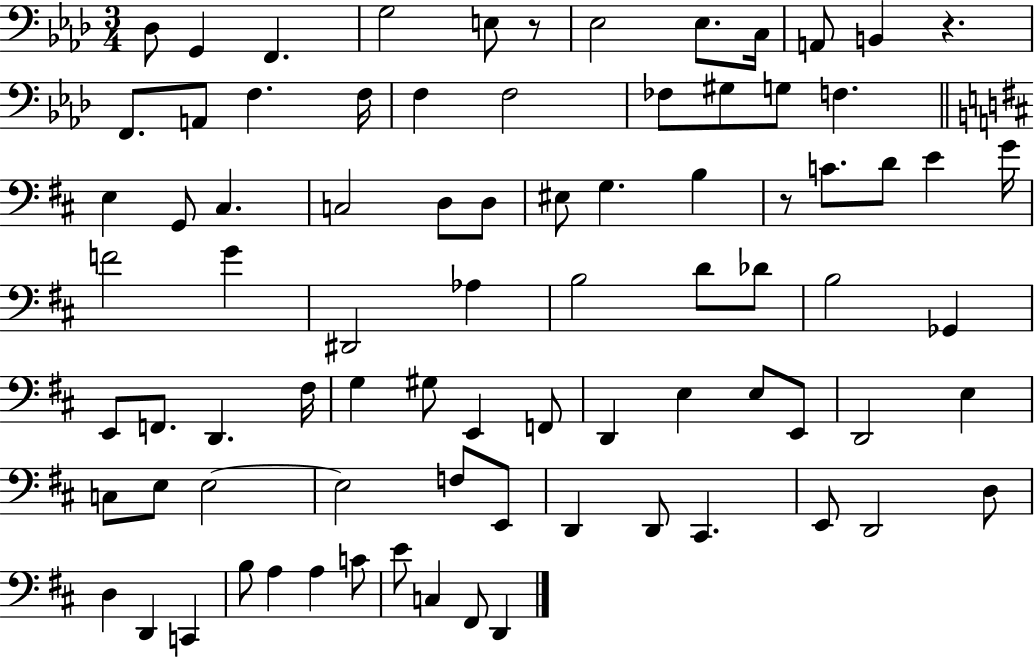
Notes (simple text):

Db3/e G2/q F2/q. G3/h E3/e R/e Eb3/h Eb3/e. C3/s A2/e B2/q R/q. F2/e. A2/e F3/q. F3/s F3/q F3/h Fb3/e G#3/e G3/e F3/q. E3/q G2/e C#3/q. C3/h D3/e D3/e E#3/e G3/q. B3/q R/e C4/e. D4/e E4/q G4/s F4/h G4/q D#2/h Ab3/q B3/h D4/e Db4/e B3/h Gb2/q E2/e F2/e. D2/q. F#3/s G3/q G#3/e E2/q F2/e D2/q E3/q E3/e E2/e D2/h E3/q C3/e E3/e E3/h E3/h F3/e E2/e D2/q D2/e C#2/q. E2/e D2/h D3/e D3/q D2/q C2/q B3/e A3/q A3/q C4/e E4/e C3/q F#2/e D2/q